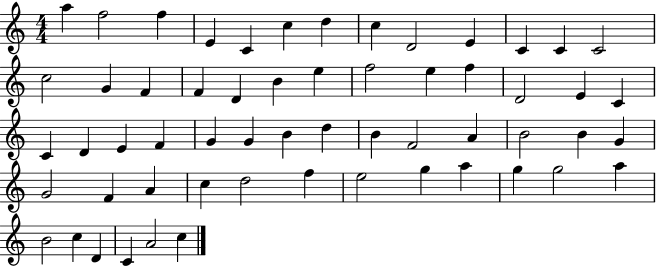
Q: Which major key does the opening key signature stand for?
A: C major